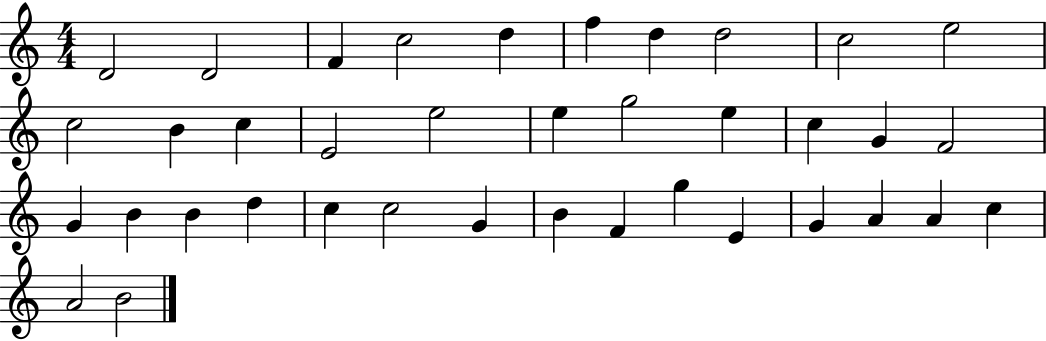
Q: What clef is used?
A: treble